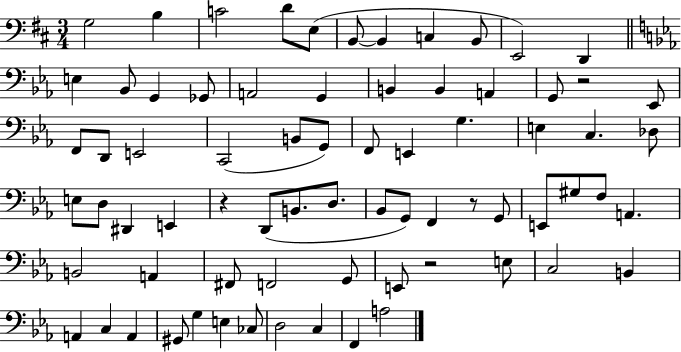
{
  \clef bass
  \numericTimeSignature
  \time 3/4
  \key d \major
  g2 b4 | c'2 d'8 e8( | b,8~ b,4 c4 b,8 | e,2) d,4 | \break \bar "||" \break \key ees \major e4 bes,8 g,4 ges,8 | a,2 g,4 | b,4 b,4 a,4 | g,8 r2 ees,8 | \break f,8 d,8 e,2 | c,2( b,8 g,8) | f,8 e,4 g4. | e4 c4. des8 | \break e8 d8 dis,4 e,4 | r4 d,8( b,8. d8. | bes,8 g,8) f,4 r8 g,8 | e,8 gis8 f8 a,4. | \break b,2 a,4 | fis,8 f,2 g,8 | e,8 r2 e8 | c2 b,4 | \break a,4 c4 a,4 | gis,8 g4 e4 ces8 | d2 c4 | f,4 a2 | \break \bar "|."
}